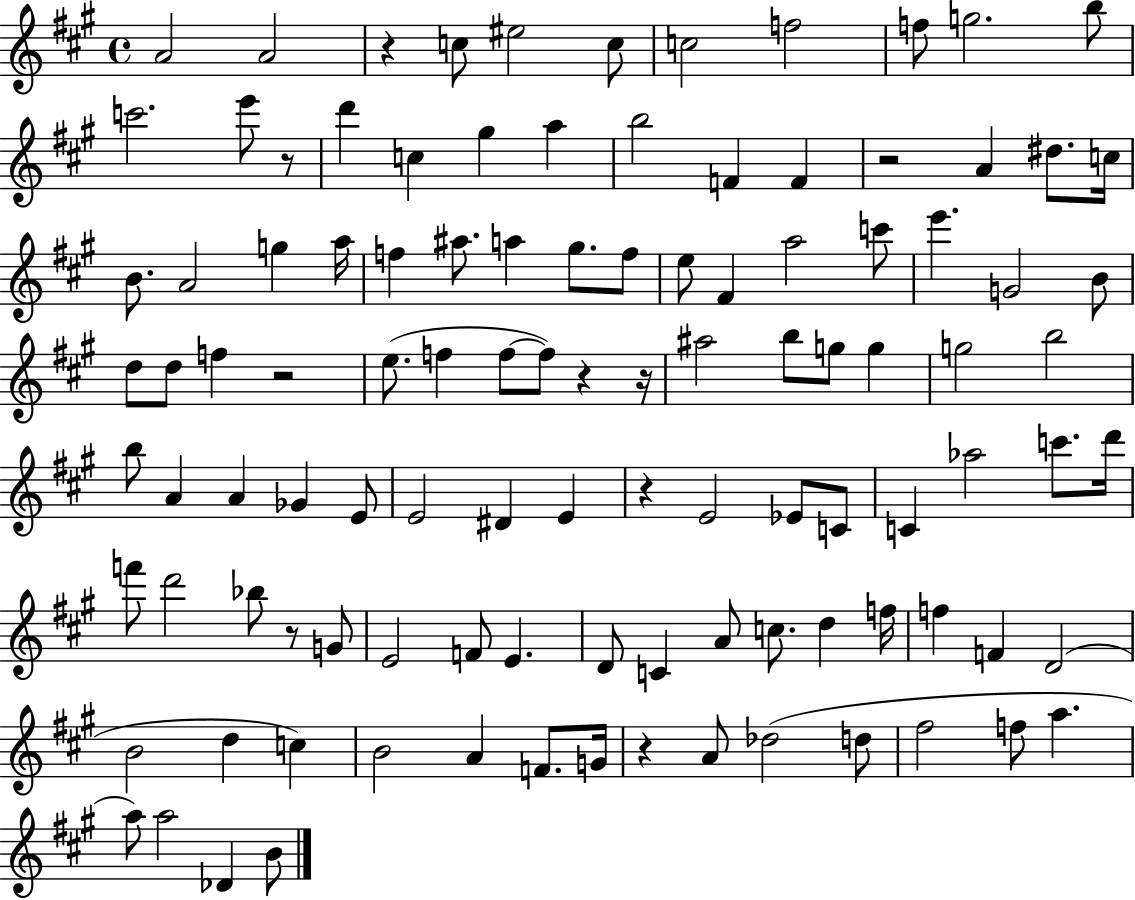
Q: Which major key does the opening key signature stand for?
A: A major